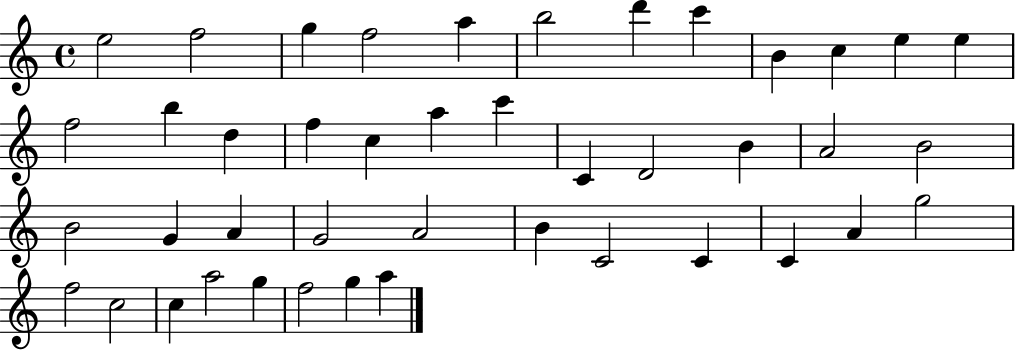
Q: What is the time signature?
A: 4/4